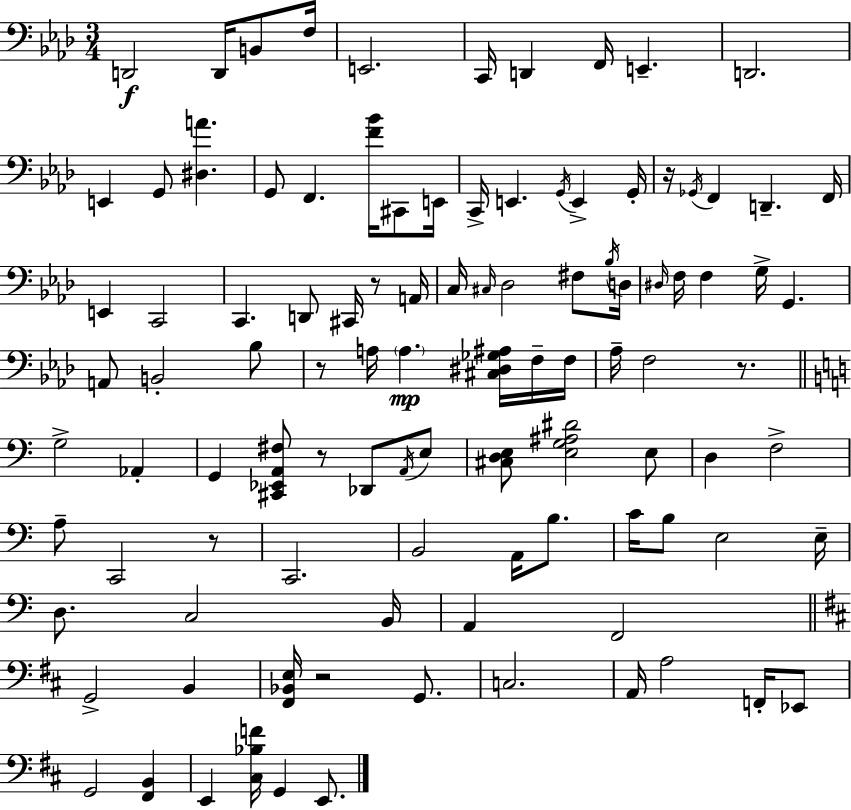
D2/h D2/s B2/e F3/s E2/h. C2/s D2/q F2/s E2/q. D2/h. E2/q G2/e [D#3,A4]/q. G2/e F2/q. [F4,Bb4]/s C#2/e E2/s C2/s E2/q. {G2/s} E2/q G2/s R/s {Gb2/s} F2/q D2/q. F2/s E2/q C2/h C2/q. D2/e C#2/s R/e A2/s C3/s {C#3/s} Db3/h F#3/e {Bb3/s} D3/s {D#3/s} F3/s F3/q G3/s G2/q. A2/e B2/h Bb3/e R/e A3/s A3/q. [C#3,D#3,Gb3,A#3]/s F3/s F3/s Ab3/s F3/h R/e. G3/h Ab2/q G2/q [C#2,Eb2,A2,F#3]/e R/e Db2/e {A2/s} E3/e [C#3,D3,E3]/e [E3,G3,A#3,D#4]/h E3/e D3/q F3/h A3/e C2/h R/e C2/h. B2/h A2/s B3/e. C4/s B3/e E3/h E3/s D3/e. C3/h B2/s A2/q F2/h G2/h B2/q [F#2,Bb2,E3]/s R/h G2/e. C3/h. A2/s A3/h F2/s Eb2/e G2/h [F#2,B2]/q E2/q [C#3,Bb3,F4]/s G2/q E2/e.